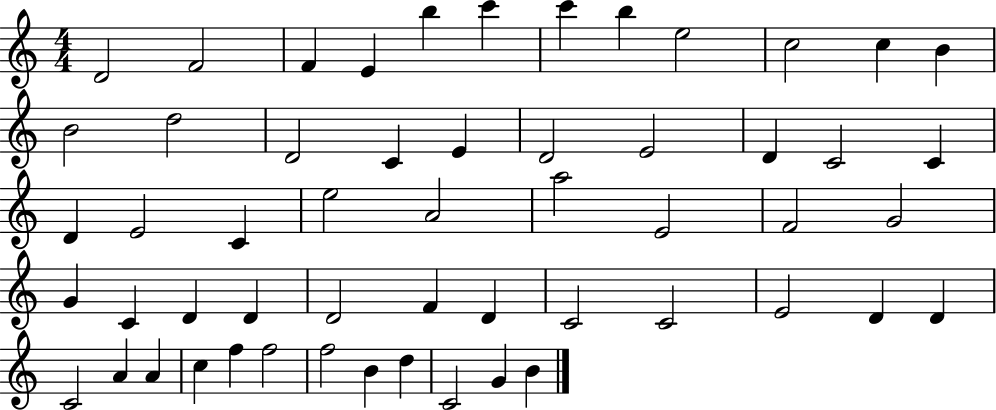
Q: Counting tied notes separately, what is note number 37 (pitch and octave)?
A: F4